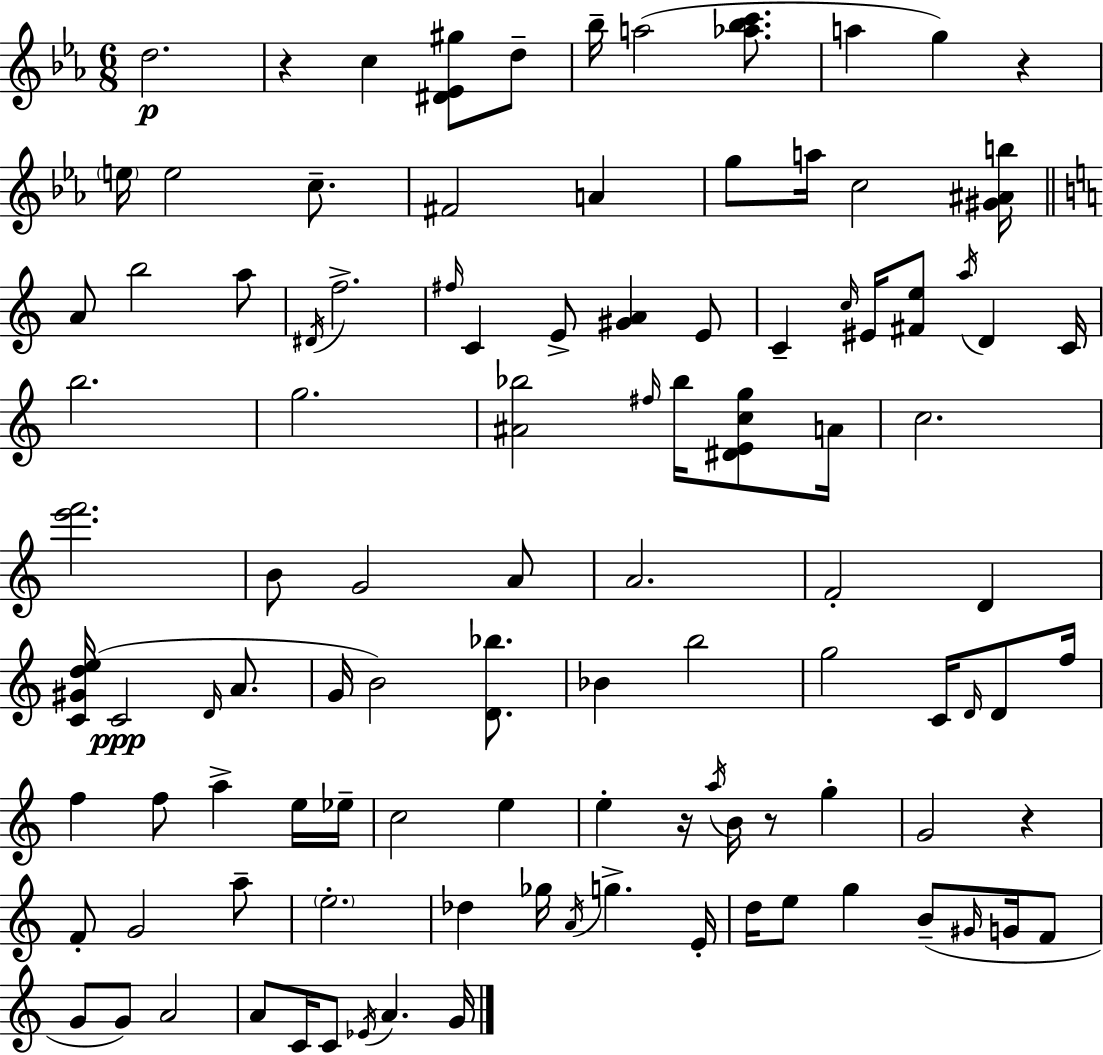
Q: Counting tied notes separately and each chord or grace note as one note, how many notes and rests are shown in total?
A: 106